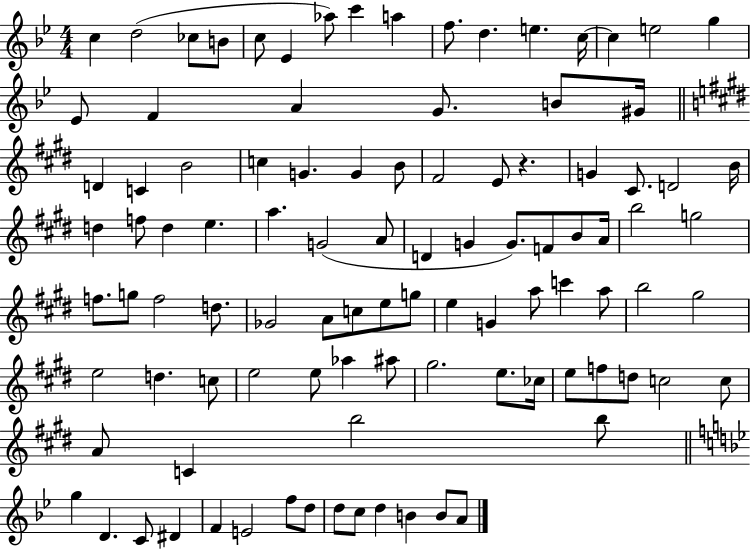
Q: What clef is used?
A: treble